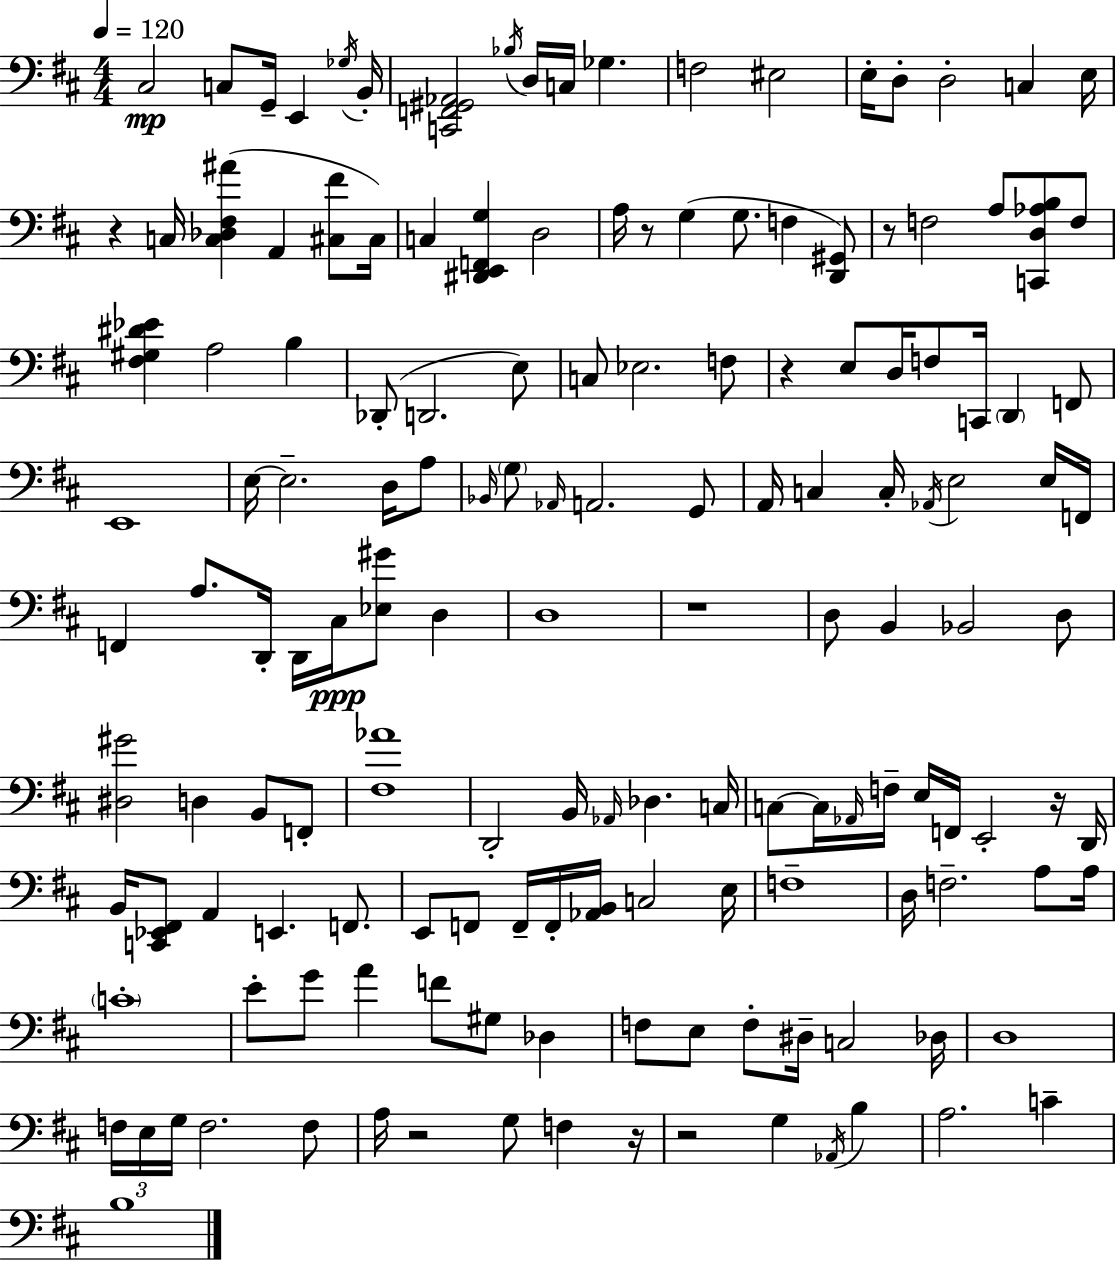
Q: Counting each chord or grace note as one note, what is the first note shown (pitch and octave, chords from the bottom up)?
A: C#3